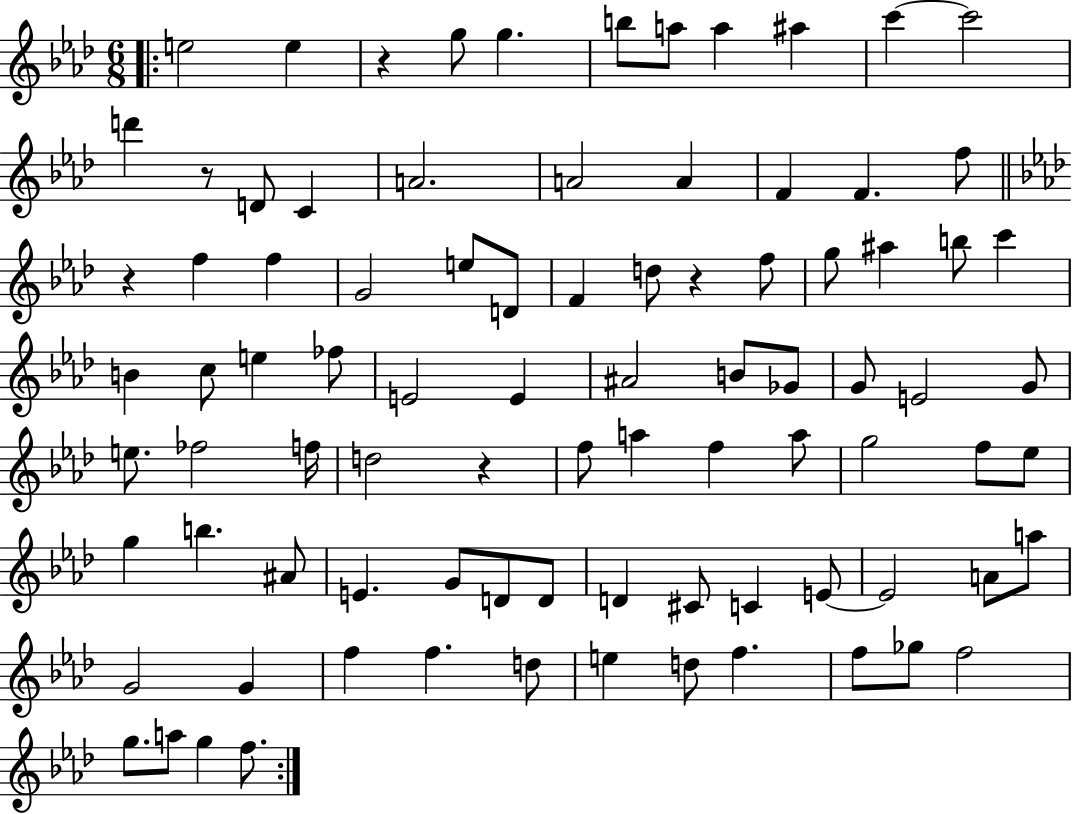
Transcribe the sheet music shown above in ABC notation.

X:1
T:
M:6/8
L:1/8
K:Ab
|: =e4 =e2 | z2 g g3 | =b =a =a2 ^a2 | c'2- c'4 |
=d'2 z =D C2 | =A6 | =A4 =A2 | F2 F3 f ||
K:Fm
z2 f2 f2 | G4 =e =D | F2 =d z2 f | g ^a2 =b c'2 |
=B2 c =e2 _f | =E4 =E2 | ^A4 =B _G | G =E4 G |
=e3/2 _f4 =f/2 | =d4 z2 | f =a2 f2 =a | g4 f e |
g2 =b3 ^A | =E3 G =D =D | =D2 ^C =C2 =E- | =E4 =A =a |
G4 G2 | f2 f3 =d | =e2 =d f3 | f _g f4 |
g3/2 =a g2 f3/2 :|